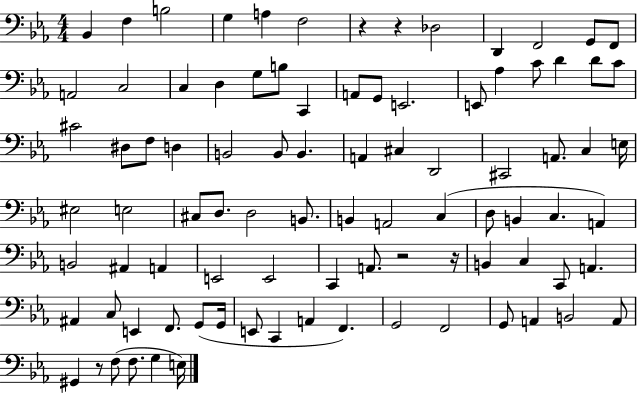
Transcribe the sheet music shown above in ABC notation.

X:1
T:
M:4/4
L:1/8
K:Eb clef=bass
B,,2 F,2 =B,4 | G,2 =A,2 F,4 | z2 z2 _D,4 | D,,2 F,,4 G,, F,, |
=A,,4 C,4 | C,2 D,2 G, =B, C,,2 | =A,, G,, =E,,6 | =E,, A,2 C D2 D C |
^C4 ^D, F, =D,2 | =B,,4 =B,, =B,,3 | =A,,2 ^C,2 D,,4 | ^C,,4 =A,,3/2 =C,2 =E,/2 |
^E,4 =E,4 | ^C, D,3/2 D,4 =B,,3/2 | =B,,2 =A,,4 (C,2 | D, =B,,2 C,3 =A,,2) |
=B,,4 ^A,,2 =A,,2 | =E,,4 =E,,4 | C,,2 =A,,3/2 z4 z/2 | =B,,2 C,2 C,, =A,,3 |
^A,,2 C, =E,,2 F,,3/2 (G,, G,,/2 | =E,, C,,2 =A,,2 F,,3) | G,,4 F,,4 | G,, =A,,2 =B,,4 =A,, |
^G,,2 z (F, F,3/2 =G,2 =E,/2) |]